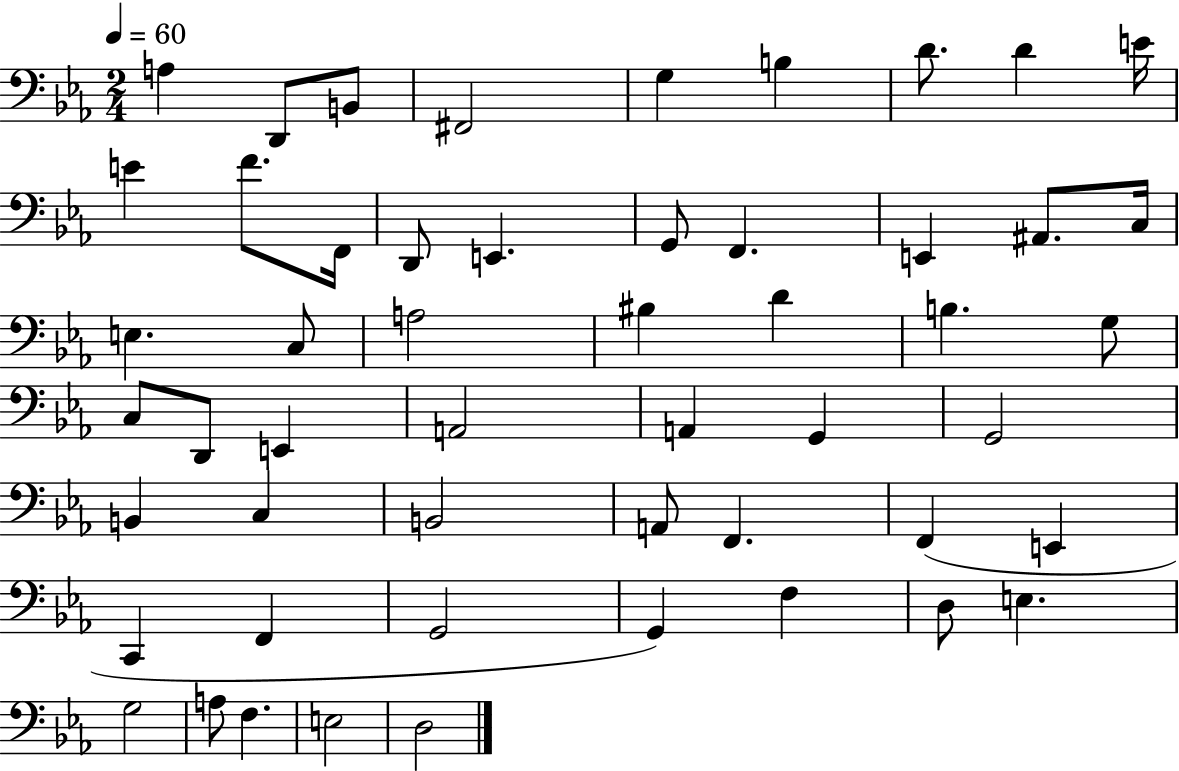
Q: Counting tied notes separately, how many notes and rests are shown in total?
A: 52